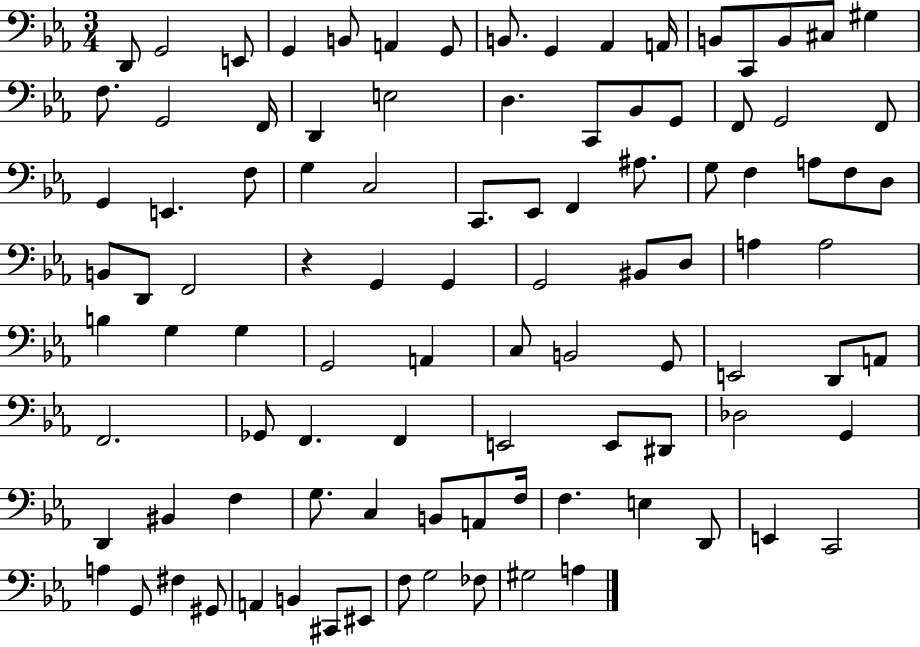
D2/e G2/h E2/e G2/q B2/e A2/q G2/e B2/e. G2/q Ab2/q A2/s B2/e C2/e B2/e C#3/e G#3/q F3/e. G2/h F2/s D2/q E3/h D3/q. C2/e Bb2/e G2/e F2/e G2/h F2/e G2/q E2/q. F3/e G3/q C3/h C2/e. Eb2/e F2/q A#3/e. G3/e F3/q A3/e F3/e D3/e B2/e D2/e F2/h R/q G2/q G2/q G2/h B#2/e D3/e A3/q A3/h B3/q G3/q G3/q G2/h A2/q C3/e B2/h G2/e E2/h D2/e A2/e F2/h. Gb2/e F2/q. F2/q E2/h E2/e D#2/e Db3/h G2/q D2/q B#2/q F3/q G3/e. C3/q B2/e A2/e F3/s F3/q. E3/q D2/e E2/q C2/h A3/q G2/e F#3/q G#2/e A2/q B2/q C#2/e E#2/e F3/e G3/h Fb3/e G#3/h A3/q